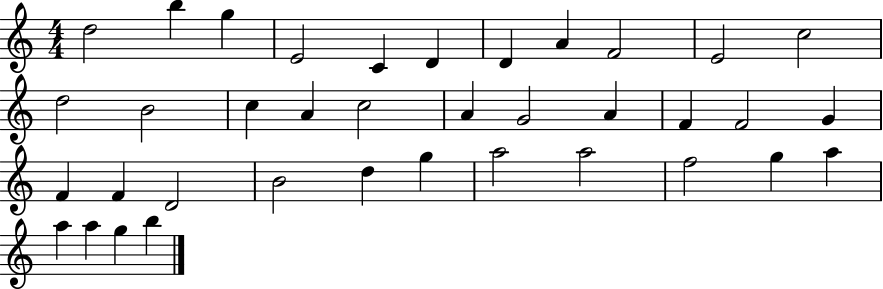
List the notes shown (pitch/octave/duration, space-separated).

D5/h B5/q G5/q E4/h C4/q D4/q D4/q A4/q F4/h E4/h C5/h D5/h B4/h C5/q A4/q C5/h A4/q G4/h A4/q F4/q F4/h G4/q F4/q F4/q D4/h B4/h D5/q G5/q A5/h A5/h F5/h G5/q A5/q A5/q A5/q G5/q B5/q